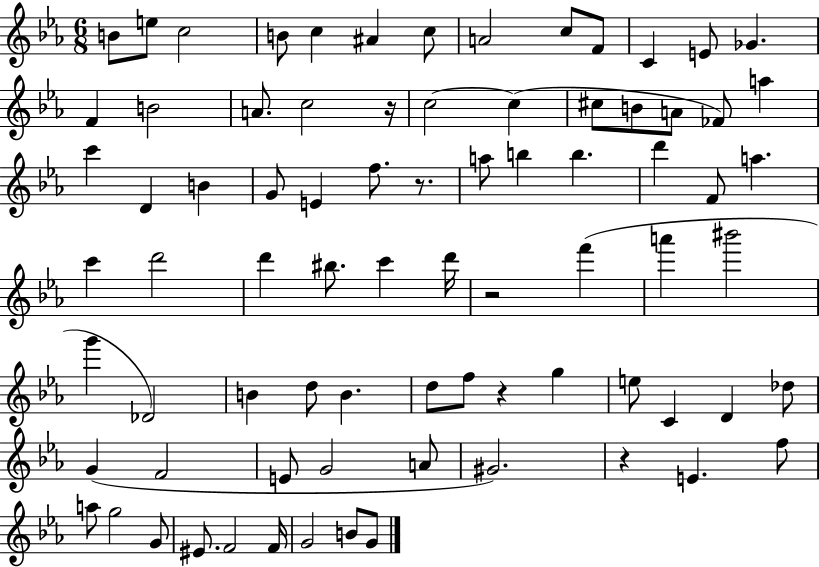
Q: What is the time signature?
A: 6/8